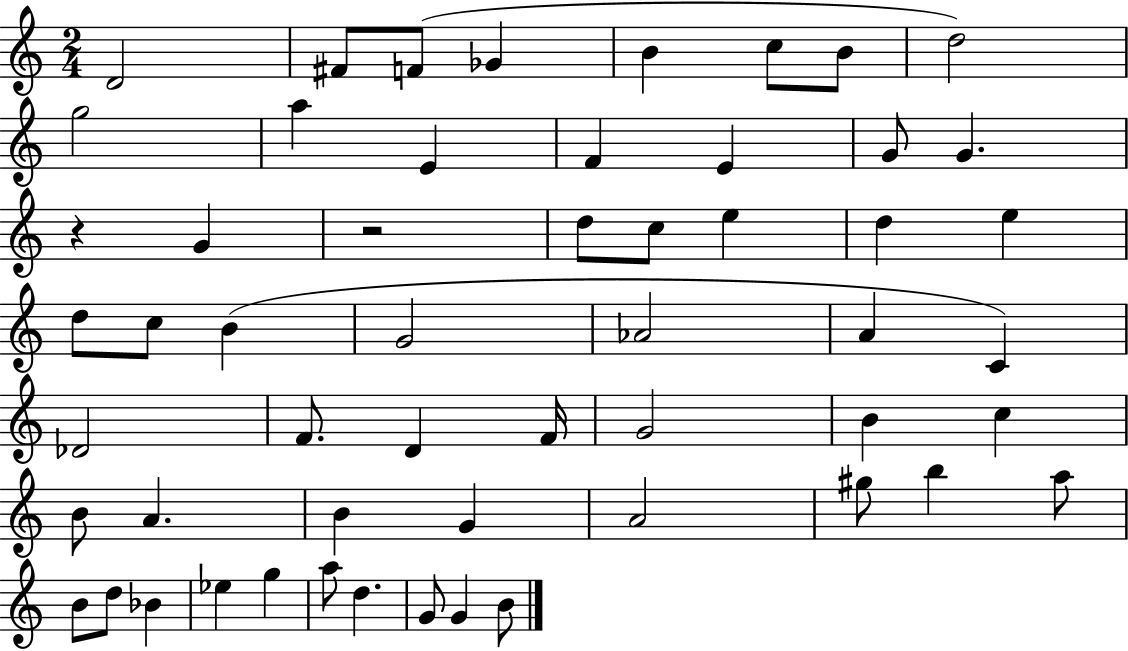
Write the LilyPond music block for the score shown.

{
  \clef treble
  \numericTimeSignature
  \time 2/4
  \key c \major
  d'2 | fis'8 f'8( ges'4 | b'4 c''8 b'8 | d''2) | \break g''2 | a''4 e'4 | f'4 e'4 | g'8 g'4. | \break r4 g'4 | r2 | d''8 c''8 e''4 | d''4 e''4 | \break d''8 c''8 b'4( | g'2 | aes'2 | a'4 c'4) | \break des'2 | f'8. d'4 f'16 | g'2 | b'4 c''4 | \break b'8 a'4. | b'4 g'4 | a'2 | gis''8 b''4 a''8 | \break b'8 d''8 bes'4 | ees''4 g''4 | a''8 d''4. | g'8 g'4 b'8 | \break \bar "|."
}